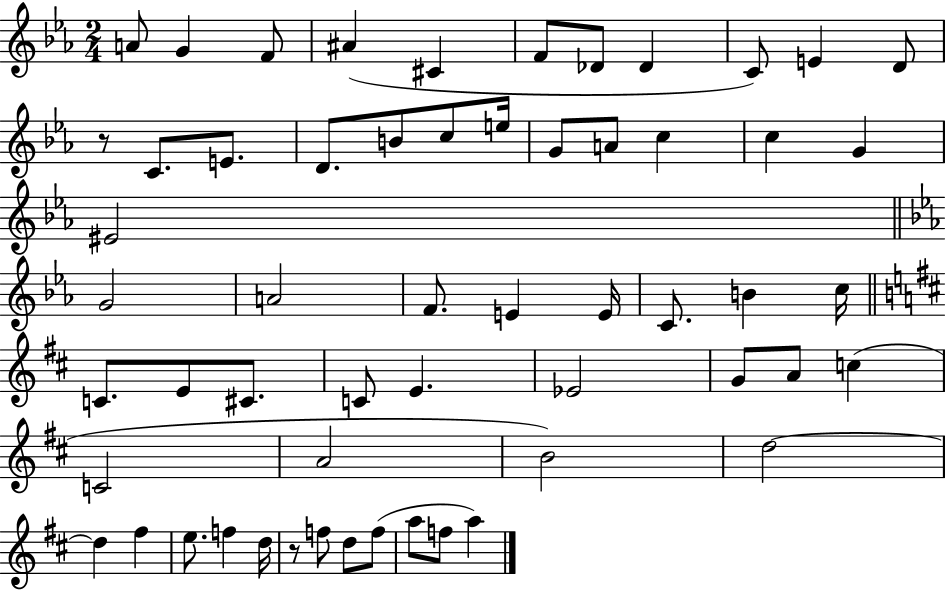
{
  \clef treble
  \numericTimeSignature
  \time 2/4
  \key ees \major
  a'8 g'4 f'8 | ais'4( cis'4 | f'8 des'8 des'4 | c'8) e'4 d'8 | \break r8 c'8. e'8. | d'8. b'8 c''8 e''16 | g'8 a'8 c''4 | c''4 g'4 | \break eis'2 | \bar "||" \break \key ees \major g'2 | a'2 | f'8. e'4 e'16 | c'8. b'4 c''16 | \break \bar "||" \break \key b \minor c'8. e'8 cis'8. | c'8 e'4. | ees'2 | g'8 a'8 c''4( | \break c'2 | a'2 | b'2) | d''2~ | \break d''4 fis''4 | e''8. f''4 d''16 | r8 f''8 d''8 f''8( | a''8 f''8 a''4) | \break \bar "|."
}